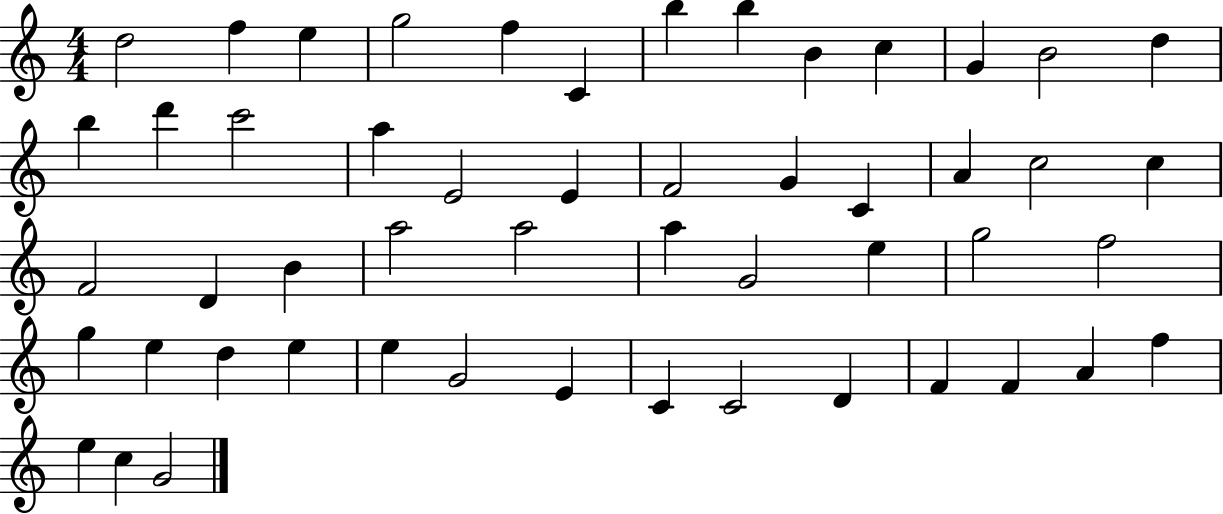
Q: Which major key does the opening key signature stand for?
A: C major